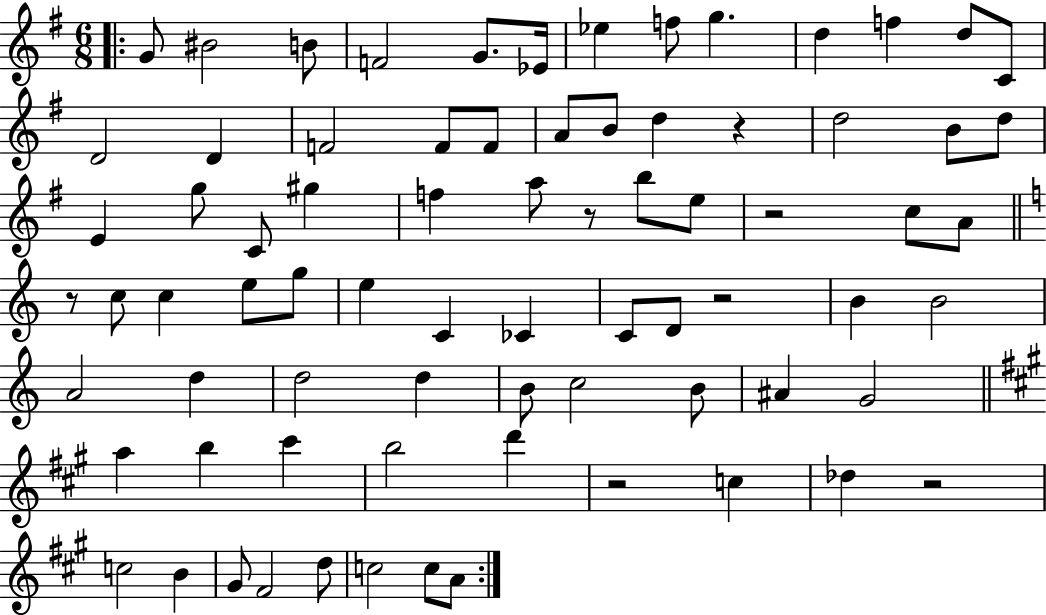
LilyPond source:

{
  \clef treble
  \numericTimeSignature
  \time 6/8
  \key g \major
  \repeat volta 2 { \bar ".|:" g'8 bis'2 b'8 | f'2 g'8. ees'16 | ees''4 f''8 g''4. | d''4 f''4 d''8 c'8 | \break d'2 d'4 | f'2 f'8 f'8 | a'8 b'8 d''4 r4 | d''2 b'8 d''8 | \break e'4 g''8 c'8 gis''4 | f''4 a''8 r8 b''8 e''8 | r2 c''8 a'8 | \bar "||" \break \key a \minor r8 c''8 c''4 e''8 g''8 | e''4 c'4 ces'4 | c'8 d'8 r2 | b'4 b'2 | \break a'2 d''4 | d''2 d''4 | b'8 c''2 b'8 | ais'4 g'2 | \break \bar "||" \break \key a \major a''4 b''4 cis'''4 | b''2 d'''4 | r2 c''4 | des''4 r2 | \break c''2 b'4 | gis'8 fis'2 d''8 | c''2 c''8 a'8 | }
}